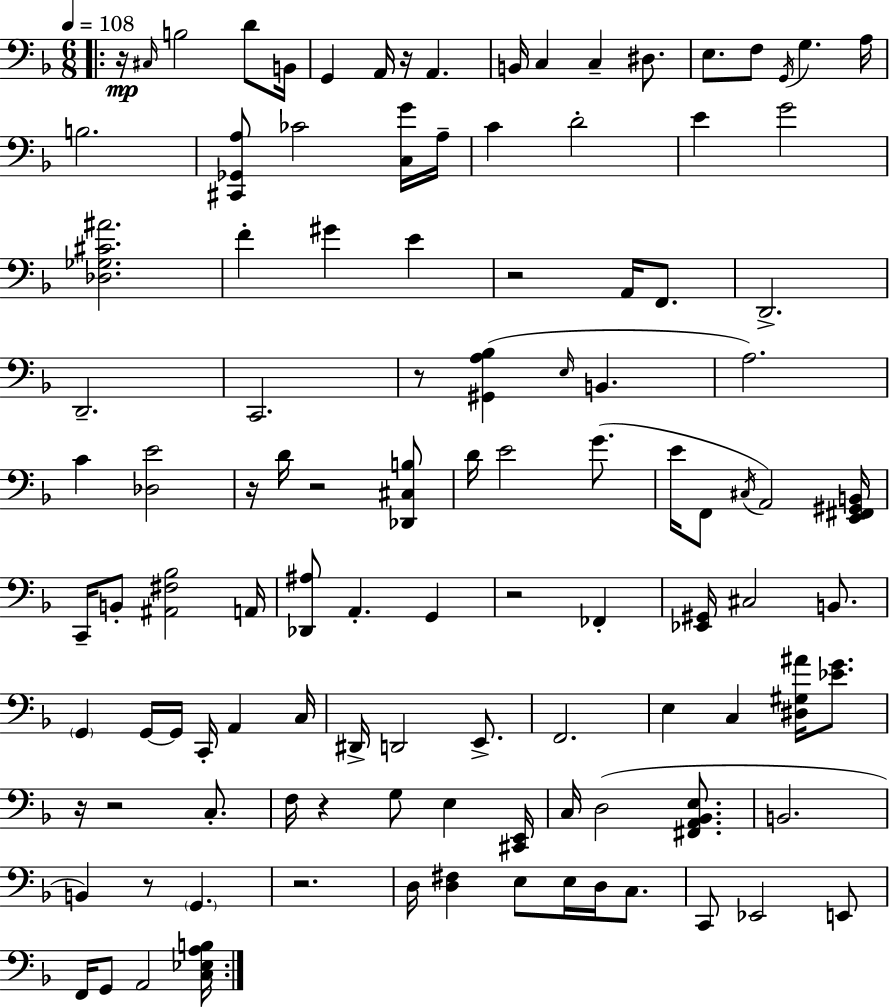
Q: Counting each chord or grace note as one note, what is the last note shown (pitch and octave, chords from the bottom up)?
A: [C3,Eb3,A3,B3]